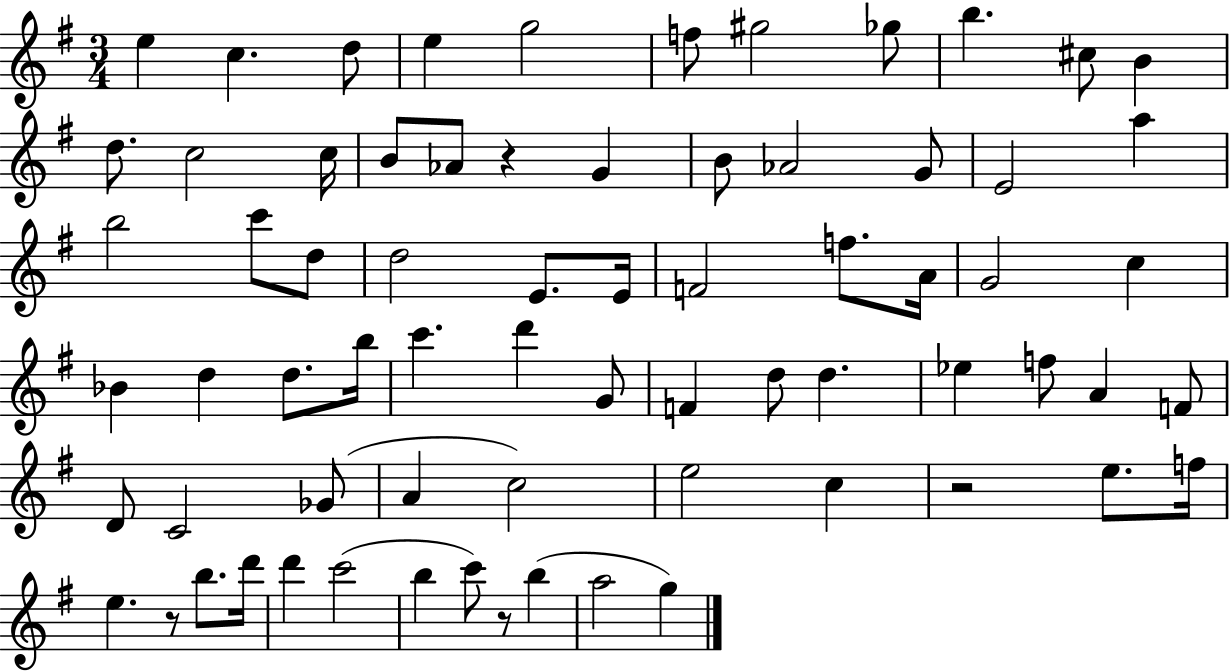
X:1
T:
M:3/4
L:1/8
K:G
e2 c3 d | e2 g4 | =f ^g4 _g | b3 ^c B2 |
d3/2 c4 c/2 | B _A z2 G2 | B _A4 G | E4 a2 |
b4 c' d | d4 E3/2 E/2 | =F4 =f3/2 A/2 | G4 c2 |
_B2 d2 d3/2 =b/2 | c'3 d'2 G | =F2 d d3 | _e2 =f A2 =F |
D C4 (_G | A2 c4) | e4 c2 | z4 e3/2 =f/2 |
e3 z b3/2 d'/2 | d'2 (c'4 | b2 c') z (b2 | a4 g2) |]